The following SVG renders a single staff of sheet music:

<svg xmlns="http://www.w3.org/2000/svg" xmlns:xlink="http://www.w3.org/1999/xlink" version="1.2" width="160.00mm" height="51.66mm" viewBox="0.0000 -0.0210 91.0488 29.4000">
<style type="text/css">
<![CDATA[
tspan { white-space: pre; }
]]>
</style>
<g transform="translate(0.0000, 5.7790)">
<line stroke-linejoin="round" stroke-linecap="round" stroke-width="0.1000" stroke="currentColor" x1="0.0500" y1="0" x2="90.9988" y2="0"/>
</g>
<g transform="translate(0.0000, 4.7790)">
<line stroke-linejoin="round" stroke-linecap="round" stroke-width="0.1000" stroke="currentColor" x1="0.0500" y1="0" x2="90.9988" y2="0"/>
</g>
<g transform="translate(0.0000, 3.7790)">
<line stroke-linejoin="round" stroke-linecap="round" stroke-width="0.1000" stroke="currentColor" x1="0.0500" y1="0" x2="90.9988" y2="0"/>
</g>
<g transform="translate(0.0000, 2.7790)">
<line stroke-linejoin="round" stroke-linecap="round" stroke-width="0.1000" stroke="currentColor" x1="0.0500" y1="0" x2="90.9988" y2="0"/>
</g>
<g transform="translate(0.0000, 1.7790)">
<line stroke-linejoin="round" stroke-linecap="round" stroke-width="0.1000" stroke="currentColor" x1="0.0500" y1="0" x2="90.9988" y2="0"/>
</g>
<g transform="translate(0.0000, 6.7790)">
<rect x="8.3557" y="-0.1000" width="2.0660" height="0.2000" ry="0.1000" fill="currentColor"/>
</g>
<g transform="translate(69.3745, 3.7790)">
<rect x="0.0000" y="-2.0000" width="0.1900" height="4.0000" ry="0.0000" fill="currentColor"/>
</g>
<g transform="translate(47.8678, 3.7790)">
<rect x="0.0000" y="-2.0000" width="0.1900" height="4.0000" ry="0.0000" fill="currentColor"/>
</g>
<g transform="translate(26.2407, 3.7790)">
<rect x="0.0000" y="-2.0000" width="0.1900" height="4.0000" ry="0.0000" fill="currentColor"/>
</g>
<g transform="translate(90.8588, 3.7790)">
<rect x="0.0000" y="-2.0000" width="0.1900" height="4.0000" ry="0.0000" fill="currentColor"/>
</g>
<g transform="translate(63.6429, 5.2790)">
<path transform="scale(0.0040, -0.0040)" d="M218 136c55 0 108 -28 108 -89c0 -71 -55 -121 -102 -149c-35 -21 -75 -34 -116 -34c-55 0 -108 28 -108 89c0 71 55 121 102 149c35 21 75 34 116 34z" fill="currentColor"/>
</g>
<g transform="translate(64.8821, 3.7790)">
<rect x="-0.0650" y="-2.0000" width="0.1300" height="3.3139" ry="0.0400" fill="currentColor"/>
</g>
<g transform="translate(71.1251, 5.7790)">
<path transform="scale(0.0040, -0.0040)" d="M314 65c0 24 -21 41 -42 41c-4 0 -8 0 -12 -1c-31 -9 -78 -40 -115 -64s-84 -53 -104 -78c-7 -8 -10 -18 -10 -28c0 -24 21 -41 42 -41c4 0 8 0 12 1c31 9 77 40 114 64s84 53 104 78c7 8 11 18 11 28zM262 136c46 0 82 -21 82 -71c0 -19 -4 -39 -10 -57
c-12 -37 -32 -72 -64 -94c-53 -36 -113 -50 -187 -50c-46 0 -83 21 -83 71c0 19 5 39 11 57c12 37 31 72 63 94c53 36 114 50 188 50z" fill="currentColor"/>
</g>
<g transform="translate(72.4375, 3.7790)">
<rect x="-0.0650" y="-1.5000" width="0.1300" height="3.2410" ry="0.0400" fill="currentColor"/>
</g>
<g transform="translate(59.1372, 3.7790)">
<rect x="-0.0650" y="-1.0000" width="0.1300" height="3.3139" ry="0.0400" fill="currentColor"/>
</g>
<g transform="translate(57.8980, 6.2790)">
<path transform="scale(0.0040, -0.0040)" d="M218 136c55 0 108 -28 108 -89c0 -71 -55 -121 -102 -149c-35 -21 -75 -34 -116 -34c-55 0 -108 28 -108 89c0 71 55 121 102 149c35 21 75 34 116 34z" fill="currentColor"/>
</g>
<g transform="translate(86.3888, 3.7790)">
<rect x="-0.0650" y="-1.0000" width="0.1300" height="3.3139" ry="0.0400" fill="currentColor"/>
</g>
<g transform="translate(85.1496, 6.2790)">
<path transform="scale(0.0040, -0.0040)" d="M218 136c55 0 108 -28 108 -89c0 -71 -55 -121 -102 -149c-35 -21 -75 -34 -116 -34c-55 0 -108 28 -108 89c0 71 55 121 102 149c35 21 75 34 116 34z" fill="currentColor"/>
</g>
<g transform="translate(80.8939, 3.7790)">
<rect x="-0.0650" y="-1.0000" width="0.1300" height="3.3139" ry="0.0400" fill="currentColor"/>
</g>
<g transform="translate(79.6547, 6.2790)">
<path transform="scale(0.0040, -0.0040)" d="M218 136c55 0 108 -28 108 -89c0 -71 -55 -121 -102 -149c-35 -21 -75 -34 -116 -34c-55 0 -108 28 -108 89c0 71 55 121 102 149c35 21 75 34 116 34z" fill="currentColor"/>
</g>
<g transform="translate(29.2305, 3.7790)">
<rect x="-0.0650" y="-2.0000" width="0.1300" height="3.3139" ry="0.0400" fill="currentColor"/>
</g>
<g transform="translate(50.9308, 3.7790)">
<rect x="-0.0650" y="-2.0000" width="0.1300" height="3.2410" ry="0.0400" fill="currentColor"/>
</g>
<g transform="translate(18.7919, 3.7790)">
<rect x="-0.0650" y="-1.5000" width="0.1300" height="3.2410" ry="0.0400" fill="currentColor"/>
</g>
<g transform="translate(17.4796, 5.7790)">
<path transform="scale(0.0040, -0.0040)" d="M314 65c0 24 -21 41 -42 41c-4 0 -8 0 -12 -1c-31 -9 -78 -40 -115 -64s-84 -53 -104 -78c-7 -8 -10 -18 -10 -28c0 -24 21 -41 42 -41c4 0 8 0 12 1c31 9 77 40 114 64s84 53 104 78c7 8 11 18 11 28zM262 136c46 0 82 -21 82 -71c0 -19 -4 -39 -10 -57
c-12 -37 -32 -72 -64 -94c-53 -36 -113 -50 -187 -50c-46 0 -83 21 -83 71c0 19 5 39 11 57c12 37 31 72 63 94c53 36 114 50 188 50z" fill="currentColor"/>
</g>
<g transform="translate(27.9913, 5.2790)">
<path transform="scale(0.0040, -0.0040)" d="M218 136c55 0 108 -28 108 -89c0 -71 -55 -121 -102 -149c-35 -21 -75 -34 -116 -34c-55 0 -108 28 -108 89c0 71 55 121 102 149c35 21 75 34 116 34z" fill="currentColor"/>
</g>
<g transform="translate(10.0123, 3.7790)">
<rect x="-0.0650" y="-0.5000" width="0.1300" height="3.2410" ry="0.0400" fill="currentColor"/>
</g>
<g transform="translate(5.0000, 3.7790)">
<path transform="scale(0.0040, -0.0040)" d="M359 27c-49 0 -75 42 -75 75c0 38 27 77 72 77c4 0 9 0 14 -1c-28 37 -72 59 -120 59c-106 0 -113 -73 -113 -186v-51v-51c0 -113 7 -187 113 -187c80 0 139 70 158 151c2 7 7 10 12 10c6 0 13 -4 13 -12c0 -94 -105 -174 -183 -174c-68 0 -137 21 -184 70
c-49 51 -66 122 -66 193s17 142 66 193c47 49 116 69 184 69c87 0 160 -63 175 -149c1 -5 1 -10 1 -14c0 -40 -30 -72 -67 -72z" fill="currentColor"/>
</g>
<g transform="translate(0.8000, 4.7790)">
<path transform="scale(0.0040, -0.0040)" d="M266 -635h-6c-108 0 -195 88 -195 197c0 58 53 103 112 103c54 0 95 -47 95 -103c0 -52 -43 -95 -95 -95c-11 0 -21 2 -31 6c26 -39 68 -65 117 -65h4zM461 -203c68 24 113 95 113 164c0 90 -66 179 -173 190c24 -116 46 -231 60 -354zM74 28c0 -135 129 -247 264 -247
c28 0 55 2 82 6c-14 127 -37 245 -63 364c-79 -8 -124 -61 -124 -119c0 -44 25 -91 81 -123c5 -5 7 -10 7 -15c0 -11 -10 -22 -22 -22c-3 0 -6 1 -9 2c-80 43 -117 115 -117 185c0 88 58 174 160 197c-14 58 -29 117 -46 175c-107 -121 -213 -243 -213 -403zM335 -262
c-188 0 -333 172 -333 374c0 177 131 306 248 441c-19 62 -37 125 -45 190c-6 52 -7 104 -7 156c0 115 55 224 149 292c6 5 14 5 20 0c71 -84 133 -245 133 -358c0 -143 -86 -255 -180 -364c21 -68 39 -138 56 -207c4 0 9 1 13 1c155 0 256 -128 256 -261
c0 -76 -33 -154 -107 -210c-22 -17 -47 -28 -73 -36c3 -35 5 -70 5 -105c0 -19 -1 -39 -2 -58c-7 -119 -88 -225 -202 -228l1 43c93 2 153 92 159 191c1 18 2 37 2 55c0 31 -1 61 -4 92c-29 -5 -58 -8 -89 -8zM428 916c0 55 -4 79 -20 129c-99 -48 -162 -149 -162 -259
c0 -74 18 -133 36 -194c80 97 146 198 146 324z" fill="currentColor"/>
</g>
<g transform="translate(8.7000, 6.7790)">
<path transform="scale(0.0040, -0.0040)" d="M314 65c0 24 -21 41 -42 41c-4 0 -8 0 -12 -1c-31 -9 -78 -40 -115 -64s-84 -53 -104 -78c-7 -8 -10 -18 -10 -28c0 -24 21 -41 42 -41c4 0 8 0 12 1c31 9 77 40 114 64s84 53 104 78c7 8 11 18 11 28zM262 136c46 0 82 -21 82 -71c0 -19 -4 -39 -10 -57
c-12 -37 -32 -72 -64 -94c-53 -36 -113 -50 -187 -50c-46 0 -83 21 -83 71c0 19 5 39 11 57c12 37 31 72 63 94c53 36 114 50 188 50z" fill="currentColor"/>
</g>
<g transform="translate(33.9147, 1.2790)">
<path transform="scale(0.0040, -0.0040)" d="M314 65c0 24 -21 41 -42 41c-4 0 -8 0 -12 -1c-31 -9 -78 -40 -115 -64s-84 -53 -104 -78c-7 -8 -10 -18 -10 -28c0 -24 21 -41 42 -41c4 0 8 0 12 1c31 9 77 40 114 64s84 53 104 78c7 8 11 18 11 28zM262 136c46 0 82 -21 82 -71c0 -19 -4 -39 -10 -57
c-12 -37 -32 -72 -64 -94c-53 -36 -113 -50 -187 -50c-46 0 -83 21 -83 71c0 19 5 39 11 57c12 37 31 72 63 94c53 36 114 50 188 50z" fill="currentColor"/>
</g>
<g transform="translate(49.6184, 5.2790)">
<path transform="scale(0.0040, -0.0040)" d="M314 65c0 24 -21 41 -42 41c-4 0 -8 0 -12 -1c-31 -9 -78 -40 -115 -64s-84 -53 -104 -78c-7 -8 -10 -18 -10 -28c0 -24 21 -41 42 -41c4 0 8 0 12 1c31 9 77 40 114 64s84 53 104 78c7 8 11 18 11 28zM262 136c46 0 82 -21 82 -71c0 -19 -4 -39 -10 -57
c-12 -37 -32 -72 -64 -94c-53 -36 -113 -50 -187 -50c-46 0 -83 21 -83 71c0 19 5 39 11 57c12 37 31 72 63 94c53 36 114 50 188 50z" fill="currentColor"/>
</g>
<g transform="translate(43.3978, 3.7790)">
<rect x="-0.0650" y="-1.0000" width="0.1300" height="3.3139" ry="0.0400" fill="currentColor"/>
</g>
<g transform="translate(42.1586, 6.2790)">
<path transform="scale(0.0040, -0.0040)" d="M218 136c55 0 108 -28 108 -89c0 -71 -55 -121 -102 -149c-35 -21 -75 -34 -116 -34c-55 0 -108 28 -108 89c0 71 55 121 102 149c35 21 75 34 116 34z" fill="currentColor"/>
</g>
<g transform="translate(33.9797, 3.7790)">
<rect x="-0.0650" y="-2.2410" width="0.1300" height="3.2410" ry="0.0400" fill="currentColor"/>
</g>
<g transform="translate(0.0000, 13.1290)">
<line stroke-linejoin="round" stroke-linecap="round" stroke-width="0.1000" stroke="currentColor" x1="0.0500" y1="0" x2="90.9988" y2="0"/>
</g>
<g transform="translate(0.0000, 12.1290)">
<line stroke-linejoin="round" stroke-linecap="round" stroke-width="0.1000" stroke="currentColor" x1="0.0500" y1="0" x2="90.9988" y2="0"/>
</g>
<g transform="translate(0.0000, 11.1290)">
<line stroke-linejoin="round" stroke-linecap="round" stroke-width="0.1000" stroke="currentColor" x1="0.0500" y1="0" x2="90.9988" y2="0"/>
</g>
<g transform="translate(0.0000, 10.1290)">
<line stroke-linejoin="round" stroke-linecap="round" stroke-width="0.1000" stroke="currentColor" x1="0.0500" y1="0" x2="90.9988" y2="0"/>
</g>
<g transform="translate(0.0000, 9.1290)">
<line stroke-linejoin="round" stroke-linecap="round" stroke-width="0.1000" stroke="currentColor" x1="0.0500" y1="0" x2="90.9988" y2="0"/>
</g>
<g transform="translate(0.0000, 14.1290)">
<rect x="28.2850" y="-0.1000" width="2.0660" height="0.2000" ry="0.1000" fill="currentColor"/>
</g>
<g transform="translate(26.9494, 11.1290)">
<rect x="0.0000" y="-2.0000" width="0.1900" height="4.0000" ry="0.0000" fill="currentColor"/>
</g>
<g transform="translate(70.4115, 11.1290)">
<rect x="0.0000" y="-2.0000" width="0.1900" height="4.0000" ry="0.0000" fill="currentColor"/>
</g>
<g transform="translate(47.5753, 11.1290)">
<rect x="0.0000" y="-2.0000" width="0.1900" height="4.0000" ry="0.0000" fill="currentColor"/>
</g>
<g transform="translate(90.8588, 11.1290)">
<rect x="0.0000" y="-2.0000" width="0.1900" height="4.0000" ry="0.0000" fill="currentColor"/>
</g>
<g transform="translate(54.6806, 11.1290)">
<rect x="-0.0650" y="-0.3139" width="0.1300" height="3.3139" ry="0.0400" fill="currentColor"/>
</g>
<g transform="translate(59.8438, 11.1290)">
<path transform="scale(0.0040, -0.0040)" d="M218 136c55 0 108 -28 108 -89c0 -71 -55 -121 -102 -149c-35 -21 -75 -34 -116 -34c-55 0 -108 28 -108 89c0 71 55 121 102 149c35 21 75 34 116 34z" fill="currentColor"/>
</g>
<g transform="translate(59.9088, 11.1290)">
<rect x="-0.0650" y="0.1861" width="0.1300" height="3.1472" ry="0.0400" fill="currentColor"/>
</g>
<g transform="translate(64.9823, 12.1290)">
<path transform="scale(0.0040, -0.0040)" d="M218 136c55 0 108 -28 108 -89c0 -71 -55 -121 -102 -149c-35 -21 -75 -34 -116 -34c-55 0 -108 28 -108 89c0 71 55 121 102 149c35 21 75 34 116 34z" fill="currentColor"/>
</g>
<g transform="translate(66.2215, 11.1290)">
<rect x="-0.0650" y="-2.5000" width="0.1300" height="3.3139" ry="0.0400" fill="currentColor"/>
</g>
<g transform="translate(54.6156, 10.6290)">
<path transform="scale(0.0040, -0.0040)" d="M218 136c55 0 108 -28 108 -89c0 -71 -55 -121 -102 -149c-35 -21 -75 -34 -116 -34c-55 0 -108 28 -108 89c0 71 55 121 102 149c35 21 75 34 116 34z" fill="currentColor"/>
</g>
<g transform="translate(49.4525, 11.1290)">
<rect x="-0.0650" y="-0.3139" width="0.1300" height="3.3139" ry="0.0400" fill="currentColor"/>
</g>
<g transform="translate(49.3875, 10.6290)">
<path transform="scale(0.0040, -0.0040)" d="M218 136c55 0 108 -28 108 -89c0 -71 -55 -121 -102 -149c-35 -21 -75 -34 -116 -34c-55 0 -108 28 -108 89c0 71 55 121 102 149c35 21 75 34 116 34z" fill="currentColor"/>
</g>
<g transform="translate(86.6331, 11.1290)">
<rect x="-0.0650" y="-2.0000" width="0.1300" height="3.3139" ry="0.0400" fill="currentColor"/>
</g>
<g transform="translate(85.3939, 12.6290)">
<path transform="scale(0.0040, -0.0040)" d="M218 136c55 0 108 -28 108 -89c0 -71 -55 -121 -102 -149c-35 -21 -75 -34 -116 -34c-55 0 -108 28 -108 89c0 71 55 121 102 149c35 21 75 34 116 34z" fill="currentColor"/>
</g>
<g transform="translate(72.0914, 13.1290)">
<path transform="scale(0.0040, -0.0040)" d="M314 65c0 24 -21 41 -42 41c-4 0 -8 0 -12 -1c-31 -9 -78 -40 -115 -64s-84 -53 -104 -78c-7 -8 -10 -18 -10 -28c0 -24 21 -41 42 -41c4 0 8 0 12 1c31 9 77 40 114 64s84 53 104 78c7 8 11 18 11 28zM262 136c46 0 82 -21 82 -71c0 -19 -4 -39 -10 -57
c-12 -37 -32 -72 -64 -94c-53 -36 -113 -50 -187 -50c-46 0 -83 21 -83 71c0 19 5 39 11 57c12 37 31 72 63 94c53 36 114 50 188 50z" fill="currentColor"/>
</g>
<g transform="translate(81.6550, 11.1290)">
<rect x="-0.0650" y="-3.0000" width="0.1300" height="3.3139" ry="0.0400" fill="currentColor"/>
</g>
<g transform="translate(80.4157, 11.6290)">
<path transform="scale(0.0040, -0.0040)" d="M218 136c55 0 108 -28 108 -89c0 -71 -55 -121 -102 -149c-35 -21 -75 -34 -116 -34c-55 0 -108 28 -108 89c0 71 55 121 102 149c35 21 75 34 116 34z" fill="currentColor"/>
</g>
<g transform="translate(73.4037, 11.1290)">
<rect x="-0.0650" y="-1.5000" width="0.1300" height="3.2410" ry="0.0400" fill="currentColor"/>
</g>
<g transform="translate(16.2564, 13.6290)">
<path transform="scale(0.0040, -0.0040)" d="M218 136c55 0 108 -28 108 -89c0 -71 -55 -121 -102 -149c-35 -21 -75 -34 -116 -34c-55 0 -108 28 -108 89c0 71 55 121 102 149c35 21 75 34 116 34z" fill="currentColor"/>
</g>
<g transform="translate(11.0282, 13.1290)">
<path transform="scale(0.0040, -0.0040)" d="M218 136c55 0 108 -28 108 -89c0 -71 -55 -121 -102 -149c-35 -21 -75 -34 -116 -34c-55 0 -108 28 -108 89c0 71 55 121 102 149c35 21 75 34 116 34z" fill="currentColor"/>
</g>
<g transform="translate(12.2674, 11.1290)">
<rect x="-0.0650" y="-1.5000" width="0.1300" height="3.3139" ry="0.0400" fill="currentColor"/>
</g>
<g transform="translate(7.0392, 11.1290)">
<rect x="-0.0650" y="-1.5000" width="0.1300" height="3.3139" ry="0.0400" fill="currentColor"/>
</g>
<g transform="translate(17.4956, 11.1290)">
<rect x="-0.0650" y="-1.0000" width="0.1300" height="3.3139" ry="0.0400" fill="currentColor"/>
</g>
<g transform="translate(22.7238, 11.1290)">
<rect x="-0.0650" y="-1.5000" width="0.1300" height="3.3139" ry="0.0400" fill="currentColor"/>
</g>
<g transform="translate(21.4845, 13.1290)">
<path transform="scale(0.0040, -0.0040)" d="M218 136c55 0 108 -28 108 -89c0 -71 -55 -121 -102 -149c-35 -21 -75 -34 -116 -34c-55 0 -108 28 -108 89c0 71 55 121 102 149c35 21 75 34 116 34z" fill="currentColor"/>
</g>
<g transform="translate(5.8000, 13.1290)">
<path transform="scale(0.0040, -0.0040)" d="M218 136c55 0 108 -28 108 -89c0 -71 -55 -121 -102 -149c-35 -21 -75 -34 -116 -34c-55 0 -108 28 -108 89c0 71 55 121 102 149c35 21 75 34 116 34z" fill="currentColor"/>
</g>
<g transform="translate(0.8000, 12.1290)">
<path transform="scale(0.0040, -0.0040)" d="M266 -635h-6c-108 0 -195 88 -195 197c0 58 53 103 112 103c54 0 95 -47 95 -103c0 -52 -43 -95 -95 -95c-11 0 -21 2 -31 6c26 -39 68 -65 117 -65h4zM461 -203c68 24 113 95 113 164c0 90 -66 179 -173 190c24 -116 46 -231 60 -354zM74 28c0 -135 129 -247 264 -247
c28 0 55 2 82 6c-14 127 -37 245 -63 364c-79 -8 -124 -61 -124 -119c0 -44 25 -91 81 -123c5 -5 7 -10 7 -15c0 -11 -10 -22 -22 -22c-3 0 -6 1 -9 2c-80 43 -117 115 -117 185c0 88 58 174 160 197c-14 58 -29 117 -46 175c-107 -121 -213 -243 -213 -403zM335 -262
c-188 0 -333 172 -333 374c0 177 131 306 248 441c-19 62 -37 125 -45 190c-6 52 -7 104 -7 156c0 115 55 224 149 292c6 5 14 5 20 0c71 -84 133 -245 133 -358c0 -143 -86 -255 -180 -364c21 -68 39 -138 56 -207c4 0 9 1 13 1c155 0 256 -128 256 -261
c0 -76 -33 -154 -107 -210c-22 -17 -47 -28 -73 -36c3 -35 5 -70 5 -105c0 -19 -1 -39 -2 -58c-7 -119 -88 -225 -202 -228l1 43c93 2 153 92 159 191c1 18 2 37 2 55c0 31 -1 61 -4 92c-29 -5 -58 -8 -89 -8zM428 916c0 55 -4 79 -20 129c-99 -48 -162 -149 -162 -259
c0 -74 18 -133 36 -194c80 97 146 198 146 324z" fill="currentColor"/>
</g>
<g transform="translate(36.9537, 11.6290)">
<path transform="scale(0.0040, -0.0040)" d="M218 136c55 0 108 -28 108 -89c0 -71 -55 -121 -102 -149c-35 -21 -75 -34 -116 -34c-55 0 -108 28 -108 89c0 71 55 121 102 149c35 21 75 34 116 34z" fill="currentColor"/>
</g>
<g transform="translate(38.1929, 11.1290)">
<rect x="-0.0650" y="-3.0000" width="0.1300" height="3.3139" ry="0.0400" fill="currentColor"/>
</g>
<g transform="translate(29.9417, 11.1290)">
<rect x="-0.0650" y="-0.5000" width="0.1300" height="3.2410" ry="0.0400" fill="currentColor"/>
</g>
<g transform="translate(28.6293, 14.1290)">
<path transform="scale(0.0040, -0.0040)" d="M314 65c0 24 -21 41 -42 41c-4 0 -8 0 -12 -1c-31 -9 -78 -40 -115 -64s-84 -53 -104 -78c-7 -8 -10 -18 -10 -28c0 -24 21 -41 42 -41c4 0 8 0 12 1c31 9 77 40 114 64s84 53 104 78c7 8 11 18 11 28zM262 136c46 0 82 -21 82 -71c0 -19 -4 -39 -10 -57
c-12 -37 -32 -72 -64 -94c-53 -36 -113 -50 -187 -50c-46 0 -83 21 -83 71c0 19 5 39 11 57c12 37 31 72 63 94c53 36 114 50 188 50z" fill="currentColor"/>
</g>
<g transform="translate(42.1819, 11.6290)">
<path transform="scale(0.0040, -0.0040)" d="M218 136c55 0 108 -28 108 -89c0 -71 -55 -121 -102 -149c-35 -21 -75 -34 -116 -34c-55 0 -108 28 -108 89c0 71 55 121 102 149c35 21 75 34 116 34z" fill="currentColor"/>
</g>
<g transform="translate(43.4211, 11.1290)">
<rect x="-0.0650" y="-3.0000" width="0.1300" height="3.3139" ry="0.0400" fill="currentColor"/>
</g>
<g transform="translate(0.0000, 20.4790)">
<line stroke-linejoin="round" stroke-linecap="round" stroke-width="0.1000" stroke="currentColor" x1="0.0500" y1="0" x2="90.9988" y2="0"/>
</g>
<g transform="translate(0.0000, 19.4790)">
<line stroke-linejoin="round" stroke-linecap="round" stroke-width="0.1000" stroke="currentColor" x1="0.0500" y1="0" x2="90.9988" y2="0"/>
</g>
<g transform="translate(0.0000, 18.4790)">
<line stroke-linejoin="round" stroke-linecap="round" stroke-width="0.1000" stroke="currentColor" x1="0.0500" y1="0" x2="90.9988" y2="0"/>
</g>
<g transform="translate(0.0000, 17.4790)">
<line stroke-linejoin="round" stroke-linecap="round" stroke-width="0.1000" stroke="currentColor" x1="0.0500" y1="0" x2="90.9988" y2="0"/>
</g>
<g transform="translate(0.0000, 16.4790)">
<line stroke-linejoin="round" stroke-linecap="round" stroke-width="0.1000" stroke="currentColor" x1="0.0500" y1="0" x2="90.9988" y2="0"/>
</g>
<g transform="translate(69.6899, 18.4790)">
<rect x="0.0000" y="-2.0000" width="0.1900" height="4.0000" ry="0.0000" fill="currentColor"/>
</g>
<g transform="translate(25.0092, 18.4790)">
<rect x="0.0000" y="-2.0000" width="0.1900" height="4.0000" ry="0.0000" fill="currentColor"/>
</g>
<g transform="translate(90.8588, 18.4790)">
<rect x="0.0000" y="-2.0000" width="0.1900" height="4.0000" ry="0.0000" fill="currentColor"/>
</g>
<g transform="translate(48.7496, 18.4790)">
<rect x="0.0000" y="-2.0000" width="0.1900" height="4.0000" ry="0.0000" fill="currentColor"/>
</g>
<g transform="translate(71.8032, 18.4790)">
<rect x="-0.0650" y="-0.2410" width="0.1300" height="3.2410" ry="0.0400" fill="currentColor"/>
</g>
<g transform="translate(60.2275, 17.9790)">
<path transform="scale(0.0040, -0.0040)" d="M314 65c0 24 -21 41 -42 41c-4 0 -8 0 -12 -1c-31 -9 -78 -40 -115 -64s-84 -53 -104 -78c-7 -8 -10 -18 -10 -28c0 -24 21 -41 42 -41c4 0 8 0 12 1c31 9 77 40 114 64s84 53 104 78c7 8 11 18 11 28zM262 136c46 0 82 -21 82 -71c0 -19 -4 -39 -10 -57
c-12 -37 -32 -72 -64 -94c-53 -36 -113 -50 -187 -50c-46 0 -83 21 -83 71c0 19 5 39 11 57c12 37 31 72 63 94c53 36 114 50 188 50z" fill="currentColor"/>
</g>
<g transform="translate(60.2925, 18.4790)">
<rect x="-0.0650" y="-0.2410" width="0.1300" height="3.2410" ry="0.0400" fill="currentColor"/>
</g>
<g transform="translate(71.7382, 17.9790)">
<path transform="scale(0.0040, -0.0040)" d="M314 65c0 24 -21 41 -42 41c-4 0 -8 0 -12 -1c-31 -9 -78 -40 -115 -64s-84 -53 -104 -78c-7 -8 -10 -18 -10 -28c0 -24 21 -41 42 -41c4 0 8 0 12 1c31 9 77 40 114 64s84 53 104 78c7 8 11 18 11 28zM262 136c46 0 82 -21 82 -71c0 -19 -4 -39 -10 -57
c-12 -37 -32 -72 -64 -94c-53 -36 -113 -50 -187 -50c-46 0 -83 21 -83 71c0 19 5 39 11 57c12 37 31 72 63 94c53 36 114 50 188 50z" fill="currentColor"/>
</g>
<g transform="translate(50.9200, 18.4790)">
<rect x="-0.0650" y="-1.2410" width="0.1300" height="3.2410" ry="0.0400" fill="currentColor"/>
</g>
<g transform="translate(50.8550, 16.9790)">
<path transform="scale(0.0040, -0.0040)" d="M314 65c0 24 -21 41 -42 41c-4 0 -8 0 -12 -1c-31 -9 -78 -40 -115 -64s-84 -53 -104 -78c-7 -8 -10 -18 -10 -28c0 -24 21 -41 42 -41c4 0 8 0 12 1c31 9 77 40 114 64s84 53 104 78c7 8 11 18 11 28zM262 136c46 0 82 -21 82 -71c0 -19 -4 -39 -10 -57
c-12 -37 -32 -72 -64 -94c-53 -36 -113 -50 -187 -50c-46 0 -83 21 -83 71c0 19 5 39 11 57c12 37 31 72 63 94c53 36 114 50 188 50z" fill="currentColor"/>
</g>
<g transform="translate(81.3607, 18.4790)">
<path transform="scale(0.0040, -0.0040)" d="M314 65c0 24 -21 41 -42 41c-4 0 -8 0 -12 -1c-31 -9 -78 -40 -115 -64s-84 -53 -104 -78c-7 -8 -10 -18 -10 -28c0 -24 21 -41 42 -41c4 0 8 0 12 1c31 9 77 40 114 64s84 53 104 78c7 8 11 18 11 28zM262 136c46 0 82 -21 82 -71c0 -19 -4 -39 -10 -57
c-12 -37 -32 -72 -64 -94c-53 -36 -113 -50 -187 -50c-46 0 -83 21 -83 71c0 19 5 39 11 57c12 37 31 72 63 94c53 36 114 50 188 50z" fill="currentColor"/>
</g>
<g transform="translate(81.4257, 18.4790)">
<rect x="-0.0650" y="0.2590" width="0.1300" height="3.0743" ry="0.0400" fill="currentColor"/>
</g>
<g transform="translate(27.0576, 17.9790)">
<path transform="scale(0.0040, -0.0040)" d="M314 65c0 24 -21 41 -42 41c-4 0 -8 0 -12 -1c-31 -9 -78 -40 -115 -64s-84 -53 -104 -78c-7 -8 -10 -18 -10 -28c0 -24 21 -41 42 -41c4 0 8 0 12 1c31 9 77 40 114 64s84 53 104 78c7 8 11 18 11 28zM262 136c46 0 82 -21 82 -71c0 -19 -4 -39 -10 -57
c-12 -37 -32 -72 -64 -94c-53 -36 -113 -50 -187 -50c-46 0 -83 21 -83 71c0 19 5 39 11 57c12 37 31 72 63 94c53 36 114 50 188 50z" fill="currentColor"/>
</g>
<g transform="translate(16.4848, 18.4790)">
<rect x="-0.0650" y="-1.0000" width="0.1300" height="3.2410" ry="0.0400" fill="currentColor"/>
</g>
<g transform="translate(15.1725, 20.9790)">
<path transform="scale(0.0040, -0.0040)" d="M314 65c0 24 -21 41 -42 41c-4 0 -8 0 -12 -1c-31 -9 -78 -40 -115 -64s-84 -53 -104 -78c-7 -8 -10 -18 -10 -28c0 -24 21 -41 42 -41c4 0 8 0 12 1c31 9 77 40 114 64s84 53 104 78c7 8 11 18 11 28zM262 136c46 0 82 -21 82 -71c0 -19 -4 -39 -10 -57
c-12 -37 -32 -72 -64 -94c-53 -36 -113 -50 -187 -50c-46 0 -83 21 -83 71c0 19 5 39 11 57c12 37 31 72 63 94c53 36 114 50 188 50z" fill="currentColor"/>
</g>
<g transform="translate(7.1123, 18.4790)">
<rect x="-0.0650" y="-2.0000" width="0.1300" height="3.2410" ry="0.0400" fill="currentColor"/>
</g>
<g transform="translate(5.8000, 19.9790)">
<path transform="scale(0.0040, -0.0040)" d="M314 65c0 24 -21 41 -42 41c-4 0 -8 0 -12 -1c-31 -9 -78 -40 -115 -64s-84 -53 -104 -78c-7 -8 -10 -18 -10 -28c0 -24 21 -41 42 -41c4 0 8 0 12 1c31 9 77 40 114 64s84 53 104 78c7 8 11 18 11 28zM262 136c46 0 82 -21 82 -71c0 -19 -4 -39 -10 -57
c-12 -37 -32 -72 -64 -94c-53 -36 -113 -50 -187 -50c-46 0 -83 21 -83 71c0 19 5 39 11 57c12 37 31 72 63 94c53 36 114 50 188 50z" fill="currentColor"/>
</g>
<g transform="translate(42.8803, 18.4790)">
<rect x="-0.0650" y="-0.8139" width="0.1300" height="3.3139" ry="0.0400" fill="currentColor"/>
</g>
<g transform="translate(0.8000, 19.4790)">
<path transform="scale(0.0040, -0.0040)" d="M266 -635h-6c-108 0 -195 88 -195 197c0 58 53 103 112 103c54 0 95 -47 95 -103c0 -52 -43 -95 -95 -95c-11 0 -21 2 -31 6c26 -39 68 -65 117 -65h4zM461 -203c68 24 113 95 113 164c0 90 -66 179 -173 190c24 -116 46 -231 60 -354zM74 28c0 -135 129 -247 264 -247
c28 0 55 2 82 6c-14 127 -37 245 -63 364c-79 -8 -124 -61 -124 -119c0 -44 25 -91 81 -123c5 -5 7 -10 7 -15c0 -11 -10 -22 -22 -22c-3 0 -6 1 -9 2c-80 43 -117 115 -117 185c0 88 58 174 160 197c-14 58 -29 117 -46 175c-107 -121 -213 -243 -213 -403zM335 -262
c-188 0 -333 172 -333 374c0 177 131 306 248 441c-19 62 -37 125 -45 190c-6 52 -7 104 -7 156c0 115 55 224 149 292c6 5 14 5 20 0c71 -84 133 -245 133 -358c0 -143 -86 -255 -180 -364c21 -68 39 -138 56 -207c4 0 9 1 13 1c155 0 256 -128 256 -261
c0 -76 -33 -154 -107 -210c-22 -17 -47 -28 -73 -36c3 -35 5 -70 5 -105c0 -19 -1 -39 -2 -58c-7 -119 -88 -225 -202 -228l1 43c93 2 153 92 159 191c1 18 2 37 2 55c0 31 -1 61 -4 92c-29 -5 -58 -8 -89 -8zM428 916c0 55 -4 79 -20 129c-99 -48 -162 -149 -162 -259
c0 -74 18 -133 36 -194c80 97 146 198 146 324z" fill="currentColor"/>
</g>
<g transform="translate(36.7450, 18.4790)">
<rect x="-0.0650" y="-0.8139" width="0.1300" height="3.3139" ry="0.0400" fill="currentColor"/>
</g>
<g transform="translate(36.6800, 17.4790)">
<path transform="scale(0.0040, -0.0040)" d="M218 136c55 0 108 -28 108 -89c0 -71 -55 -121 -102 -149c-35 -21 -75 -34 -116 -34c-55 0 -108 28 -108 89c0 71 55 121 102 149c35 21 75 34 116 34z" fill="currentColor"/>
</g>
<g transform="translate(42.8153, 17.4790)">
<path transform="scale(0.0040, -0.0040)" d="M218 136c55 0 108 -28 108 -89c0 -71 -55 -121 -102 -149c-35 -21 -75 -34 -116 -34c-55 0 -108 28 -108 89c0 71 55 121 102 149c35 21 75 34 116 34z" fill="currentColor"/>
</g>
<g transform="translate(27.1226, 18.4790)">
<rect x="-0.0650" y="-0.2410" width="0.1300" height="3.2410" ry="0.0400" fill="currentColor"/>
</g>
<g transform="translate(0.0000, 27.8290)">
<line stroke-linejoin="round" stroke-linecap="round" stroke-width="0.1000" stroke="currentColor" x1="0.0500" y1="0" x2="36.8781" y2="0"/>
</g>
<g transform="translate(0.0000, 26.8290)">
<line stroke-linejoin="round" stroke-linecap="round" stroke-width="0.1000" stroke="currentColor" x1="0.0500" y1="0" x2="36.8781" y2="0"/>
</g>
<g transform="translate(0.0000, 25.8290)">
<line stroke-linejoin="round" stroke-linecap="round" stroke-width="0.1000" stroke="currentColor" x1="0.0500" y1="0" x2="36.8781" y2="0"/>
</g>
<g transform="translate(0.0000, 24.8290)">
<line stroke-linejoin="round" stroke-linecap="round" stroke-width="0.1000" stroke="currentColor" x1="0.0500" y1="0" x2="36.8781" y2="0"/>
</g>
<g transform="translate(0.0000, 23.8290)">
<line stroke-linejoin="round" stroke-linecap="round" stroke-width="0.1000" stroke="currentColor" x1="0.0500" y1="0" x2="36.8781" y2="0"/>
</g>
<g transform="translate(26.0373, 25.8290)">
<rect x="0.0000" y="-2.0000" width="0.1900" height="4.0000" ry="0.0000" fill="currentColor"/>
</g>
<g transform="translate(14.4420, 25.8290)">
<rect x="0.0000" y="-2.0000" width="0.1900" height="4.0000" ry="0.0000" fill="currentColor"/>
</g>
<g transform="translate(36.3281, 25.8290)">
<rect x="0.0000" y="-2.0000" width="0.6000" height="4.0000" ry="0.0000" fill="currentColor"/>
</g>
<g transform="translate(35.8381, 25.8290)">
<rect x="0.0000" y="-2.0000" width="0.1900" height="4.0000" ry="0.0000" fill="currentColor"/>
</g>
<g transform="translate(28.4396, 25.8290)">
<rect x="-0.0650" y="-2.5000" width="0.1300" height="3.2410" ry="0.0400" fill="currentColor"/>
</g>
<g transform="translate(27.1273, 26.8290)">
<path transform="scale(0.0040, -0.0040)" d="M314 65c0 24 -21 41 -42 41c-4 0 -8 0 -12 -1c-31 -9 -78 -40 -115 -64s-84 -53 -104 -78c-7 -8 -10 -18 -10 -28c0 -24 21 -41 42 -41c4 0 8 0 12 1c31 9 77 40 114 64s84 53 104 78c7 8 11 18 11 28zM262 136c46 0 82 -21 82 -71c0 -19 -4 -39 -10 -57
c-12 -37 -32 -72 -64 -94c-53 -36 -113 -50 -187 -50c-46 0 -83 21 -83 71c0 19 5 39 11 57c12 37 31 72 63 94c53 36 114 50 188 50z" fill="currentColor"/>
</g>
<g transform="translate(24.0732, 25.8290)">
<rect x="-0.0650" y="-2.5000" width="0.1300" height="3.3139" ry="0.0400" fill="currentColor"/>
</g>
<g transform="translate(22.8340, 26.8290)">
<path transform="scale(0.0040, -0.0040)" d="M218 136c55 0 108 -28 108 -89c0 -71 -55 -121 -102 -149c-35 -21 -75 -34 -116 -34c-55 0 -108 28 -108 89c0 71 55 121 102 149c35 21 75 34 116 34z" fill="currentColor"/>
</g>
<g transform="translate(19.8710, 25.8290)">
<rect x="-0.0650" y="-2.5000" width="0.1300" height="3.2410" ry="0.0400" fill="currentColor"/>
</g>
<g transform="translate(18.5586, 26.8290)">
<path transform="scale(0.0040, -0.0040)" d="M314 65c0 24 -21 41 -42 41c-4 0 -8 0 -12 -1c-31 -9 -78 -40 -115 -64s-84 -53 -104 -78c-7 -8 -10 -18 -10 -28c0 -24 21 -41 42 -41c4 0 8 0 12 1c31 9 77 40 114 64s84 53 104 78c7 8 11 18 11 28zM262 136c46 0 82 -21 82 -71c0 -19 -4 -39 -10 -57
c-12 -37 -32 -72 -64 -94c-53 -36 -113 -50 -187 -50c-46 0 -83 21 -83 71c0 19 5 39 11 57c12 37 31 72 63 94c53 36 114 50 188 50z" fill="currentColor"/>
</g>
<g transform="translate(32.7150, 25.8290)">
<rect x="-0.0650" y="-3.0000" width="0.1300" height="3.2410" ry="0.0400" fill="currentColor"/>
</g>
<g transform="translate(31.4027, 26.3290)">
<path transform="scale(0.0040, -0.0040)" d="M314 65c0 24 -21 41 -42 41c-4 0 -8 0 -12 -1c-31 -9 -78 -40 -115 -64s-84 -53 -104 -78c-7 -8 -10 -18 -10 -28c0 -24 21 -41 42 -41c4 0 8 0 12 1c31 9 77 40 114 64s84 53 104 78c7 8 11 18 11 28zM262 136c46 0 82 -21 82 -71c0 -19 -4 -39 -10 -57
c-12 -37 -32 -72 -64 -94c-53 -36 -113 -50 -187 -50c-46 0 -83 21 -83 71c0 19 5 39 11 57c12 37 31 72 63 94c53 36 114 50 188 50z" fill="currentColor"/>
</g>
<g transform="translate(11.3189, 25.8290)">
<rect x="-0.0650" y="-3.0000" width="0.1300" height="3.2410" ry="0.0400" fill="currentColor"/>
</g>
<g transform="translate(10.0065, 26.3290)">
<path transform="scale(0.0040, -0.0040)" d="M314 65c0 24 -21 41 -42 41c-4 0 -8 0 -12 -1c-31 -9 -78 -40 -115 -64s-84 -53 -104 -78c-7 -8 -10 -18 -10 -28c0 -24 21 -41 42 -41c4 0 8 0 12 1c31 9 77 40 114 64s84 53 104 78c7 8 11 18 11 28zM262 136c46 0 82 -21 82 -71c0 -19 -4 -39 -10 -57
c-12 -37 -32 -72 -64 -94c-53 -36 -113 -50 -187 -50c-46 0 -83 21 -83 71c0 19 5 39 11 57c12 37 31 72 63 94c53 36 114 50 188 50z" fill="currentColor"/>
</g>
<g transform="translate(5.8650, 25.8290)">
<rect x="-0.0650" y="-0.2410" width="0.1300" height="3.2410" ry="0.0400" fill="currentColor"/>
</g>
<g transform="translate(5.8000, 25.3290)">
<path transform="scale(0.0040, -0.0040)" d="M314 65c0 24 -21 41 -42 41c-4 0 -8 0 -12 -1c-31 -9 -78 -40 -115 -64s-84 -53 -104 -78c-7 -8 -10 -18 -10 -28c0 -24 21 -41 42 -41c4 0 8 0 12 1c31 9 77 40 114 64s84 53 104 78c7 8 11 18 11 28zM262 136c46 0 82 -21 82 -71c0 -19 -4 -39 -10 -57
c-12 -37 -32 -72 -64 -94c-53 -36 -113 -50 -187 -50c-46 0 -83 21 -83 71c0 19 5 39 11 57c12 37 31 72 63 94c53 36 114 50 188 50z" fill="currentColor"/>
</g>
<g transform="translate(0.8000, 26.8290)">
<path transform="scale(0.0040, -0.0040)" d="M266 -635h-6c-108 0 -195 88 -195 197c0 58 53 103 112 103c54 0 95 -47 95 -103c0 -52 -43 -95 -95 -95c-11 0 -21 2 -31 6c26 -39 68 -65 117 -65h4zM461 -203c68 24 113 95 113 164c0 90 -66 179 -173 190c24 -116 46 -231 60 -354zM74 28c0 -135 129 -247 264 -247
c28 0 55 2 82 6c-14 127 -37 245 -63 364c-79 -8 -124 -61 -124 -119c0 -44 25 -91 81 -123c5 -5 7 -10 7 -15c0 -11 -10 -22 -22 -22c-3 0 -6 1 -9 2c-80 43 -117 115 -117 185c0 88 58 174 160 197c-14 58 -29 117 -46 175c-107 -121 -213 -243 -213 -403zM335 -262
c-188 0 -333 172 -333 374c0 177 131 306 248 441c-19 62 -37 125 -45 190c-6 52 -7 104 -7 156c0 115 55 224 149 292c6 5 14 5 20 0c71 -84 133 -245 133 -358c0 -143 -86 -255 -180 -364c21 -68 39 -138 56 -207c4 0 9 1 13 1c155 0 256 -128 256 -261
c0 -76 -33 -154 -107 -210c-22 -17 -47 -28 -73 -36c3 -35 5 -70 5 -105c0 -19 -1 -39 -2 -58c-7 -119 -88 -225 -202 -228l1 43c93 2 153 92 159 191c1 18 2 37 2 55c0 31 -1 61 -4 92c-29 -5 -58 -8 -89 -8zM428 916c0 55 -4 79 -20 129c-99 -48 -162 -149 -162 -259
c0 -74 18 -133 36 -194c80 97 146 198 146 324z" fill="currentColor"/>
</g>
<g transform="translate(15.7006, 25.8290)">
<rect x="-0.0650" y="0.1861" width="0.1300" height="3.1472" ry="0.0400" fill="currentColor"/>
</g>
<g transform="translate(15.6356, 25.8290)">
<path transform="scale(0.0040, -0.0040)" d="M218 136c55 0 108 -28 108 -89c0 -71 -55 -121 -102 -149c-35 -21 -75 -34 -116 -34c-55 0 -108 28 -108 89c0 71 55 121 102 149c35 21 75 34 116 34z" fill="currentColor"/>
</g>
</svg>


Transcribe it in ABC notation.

X:1
T:
M:C
L:1/8
K:C
C4 E4 | F2 g4 D2 | F4 D2 F2 | E4 D2 D2 |
E2 E2 D2 E2 | C4 A2 A2 | c2 c2 B2 G2 | E4 A2 F2 |
F4 D4 | c4 d2 d2 | e4 c4 | c4 B4 |
c4 A4 | B2 G4 G2 | G4 A4 |]